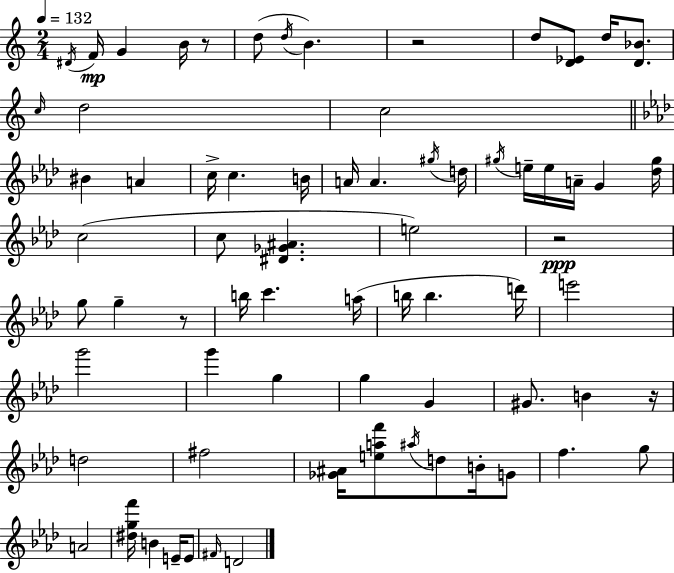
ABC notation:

X:1
T:
M:2/4
L:1/8
Q:1/4=132
K:C
{/^D/2} !mp!F/2 G2 B/2 z | (d {/d/2} B3) | z4 | d [D_E] d/2 [D_B]3/2 |
{c/2} d4 | c4 ||
K:Ab
^B2 =A2 | !accent!c/2 c3 =B/2 | =A/2 =A3 {/^g/2} =d/2 | {/^g/2} !tenuto!=e/2 =e/2 !tenuto!=A/2 =G2 [d^g]/2 |
(c4 | c [^D_G^A]3 | =e4) | !ppp!z4 |
g !tenuto!g2 z | =b/2 c'3 (=a/2 | =b/2 =b3 =d'/2) | =e'4 |
g'4 | g'2 g2 | g2 G2 | ^G3/2 =B2 z/2 |
=d4 | ^f4 | [_G^A]/2 [=e=af'] {/^a/2} =d .=B/2 =G | f3 g |
=A4 | [^dgf']/2 =B2 !tenuto!=E/2 =E | {^F/2} =D4 |]